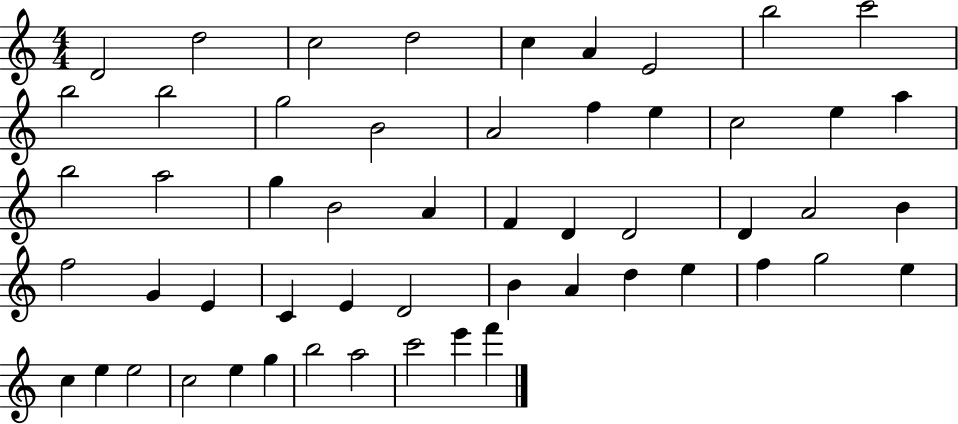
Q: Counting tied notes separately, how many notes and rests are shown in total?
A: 54